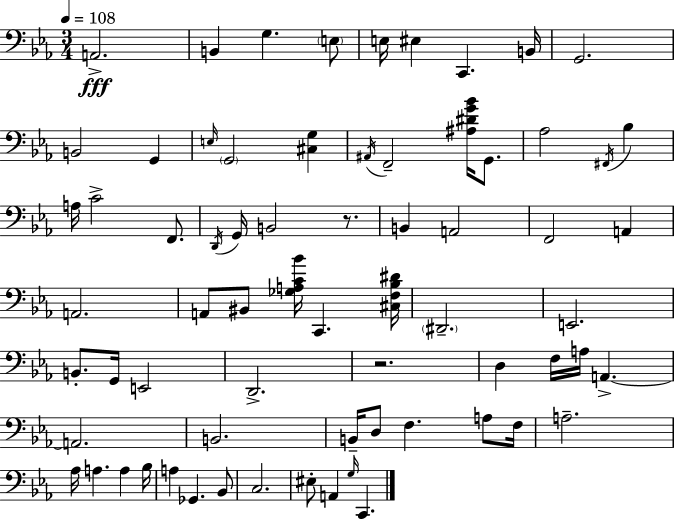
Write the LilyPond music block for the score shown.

{
  \clef bass
  \numericTimeSignature
  \time 3/4
  \key ees \major
  \tempo 4 = 108
  a,2.->\fff | b,4 g4. \parenthesize e8 | e16 eis4 c,4. b,16 | g,2. | \break b,2 g,4 | \grace { e16 } \parenthesize g,2 <cis g>4 | \acciaccatura { ais,16 } f,2-- <ais dis' g' bes'>16 g,8. | aes2 \acciaccatura { fis,16 } bes4 | \break a16 c'2-> f,8. | \acciaccatura { d,16 } g,16 b,2 r8. | b,4 a,2 | f,2 a,4 | \break a,2. | a,8 bis,8 <ges a c' bes'>16 c,4. <cis f bes dis'>16 | \parenthesize dis,2.-- | e,2. | \break b,8.-. g,16 e,2 | d,2.-> | r2. | d4 f16 a16 a,4.->~ | \break a,2. | b,2. | b,16-- d8 f4. a8 f16 | a2.-- | \break aes16 a4. a4 bes16 | a4 ges,4. bes,8 | c2. | eis8-. a,4 \grace { g16 } c,4. | \break \bar "|."
}